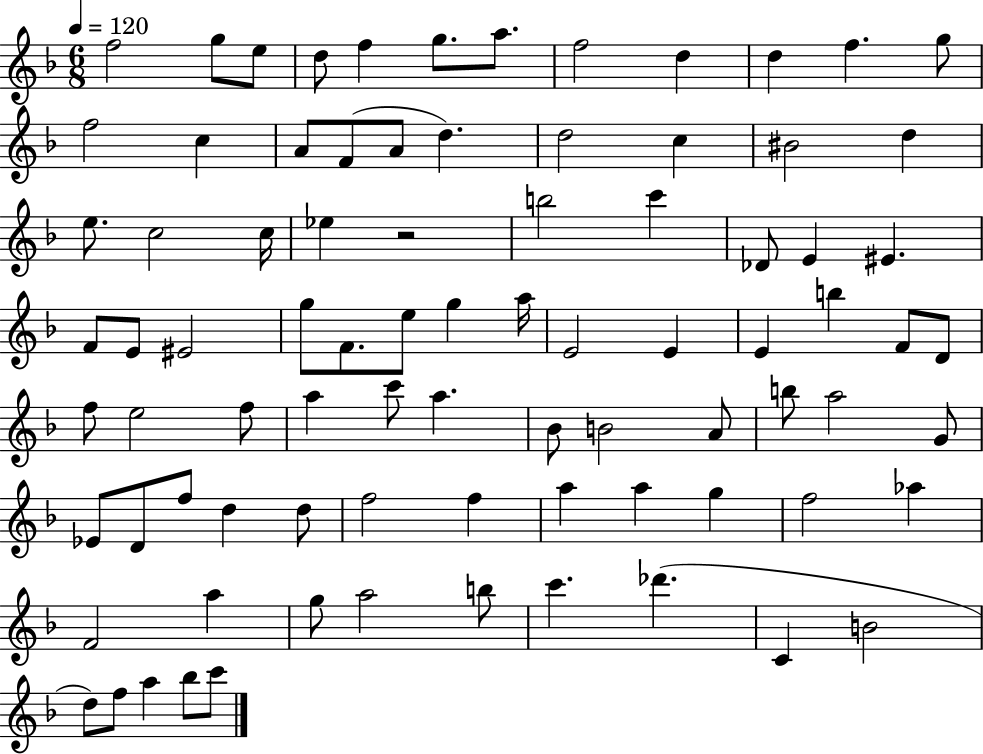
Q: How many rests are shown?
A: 1